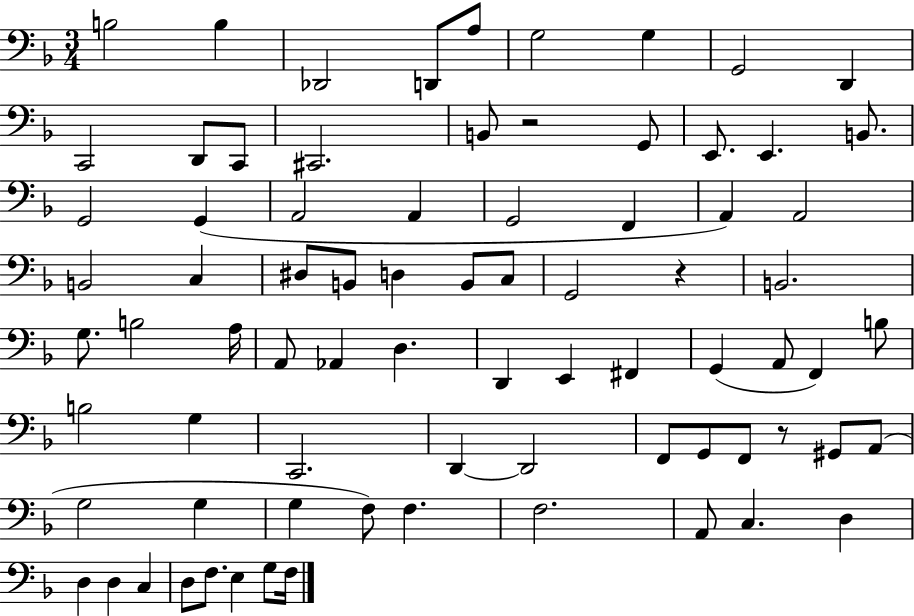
B3/h B3/q Db2/h D2/e A3/e G3/h G3/q G2/h D2/q C2/h D2/e C2/e C#2/h. B2/e R/h G2/e E2/e. E2/q. B2/e. G2/h G2/q A2/h A2/q G2/h F2/q A2/q A2/h B2/h C3/q D#3/e B2/e D3/q B2/e C3/e G2/h R/q B2/h. G3/e. B3/h A3/s A2/e Ab2/q D3/q. D2/q E2/q F#2/q G2/q A2/e F2/q B3/e B3/h G3/q C2/h. D2/q D2/h F2/e G2/e F2/e R/e G#2/e A2/e G3/h G3/q G3/q F3/e F3/q. F3/h. A2/e C3/q. D3/q D3/q D3/q C3/q D3/e F3/e. E3/q G3/e F3/s